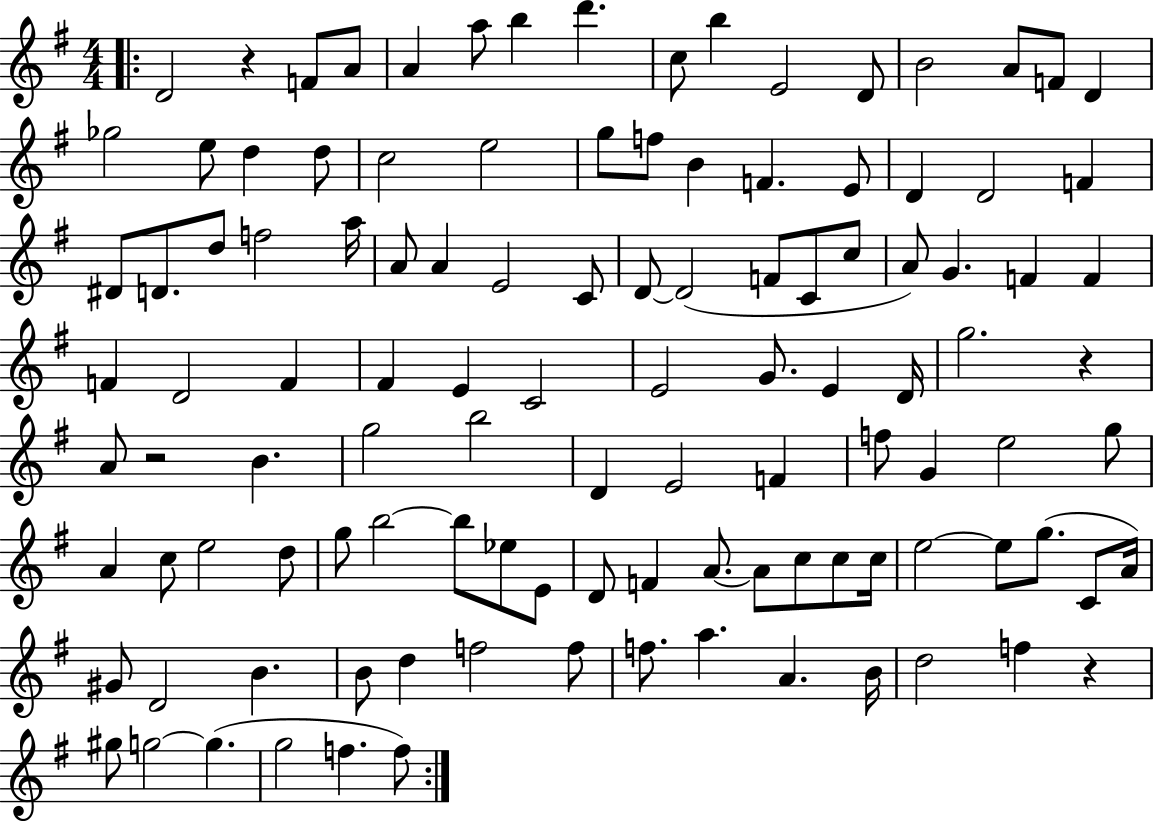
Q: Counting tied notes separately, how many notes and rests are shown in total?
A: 113